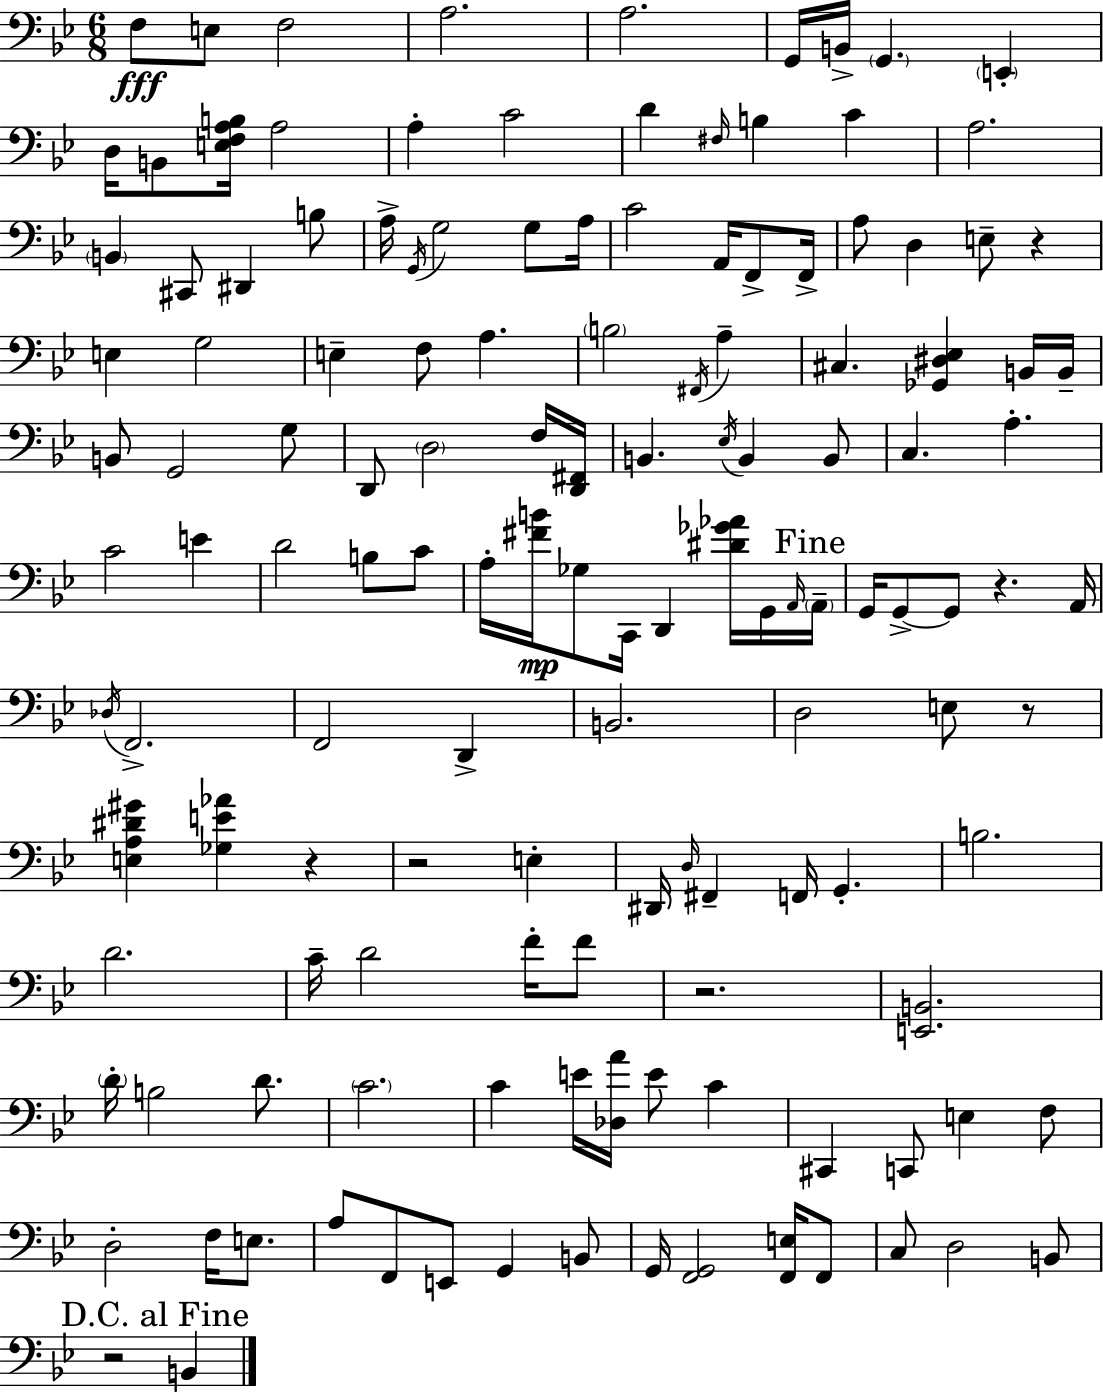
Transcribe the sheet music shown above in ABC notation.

X:1
T:
M:6/8
L:1/8
K:Bb clef=bass
!fff!F, =E, F,4 | A,6 | A,6 | G,,/2 !accent!=B,,/2 G,,3 .=E,,2 |
D,/2 =B,, [=E,F,A,=B,]/2 A,4 | .A,2 C4 | D2 {^F,/2} =B,2 C2 | A,6 |
=B,,2 ^C,, ^D,,2 =B, | !accent!A,/2 {/G,,/2} G,4 G, A,/2 | C4 A,,/2 !accent!F,, !accent!F,,/2 | A, D,2 !tenuto!=E, z2 |
=E,2 G,4 | !tenuto!=E,2 F, A,3 | =B,4 {/^F,,/2} !tenuto!A,2 | ^C,3 [_G,,^D,E,]2 =B,,/2 !tenuto!=B,,/2 |
=B,, G,,4 G, | D,, D,4 F,/2 [D,,^F,,]/2 | =B,,3 {/E,/2} =B,,2 =B,, | C,3 .A,3 |
C4 =E2 | D4 =B, C | .A,/2 !mp![^F=B]/2 _G, C,,/2 D,,2 [^D_G_A]/2 =G,,/2 {=A,,/2} !tenuto!=A,,/2 "^Fine"| G,,/2 !accent!G,,- G,, z3 A,,/2 |
{/_D,/2} !accent!F,,6 | F,,4 !accent!D,,2 | =B,,6 | D,4 =E, z |
[=E,A,^D^G]2 [_G,=E_A]2 z2 | z4 .=E,2 | ^D,,/2 {=D,/2} !tenuto!^F,,2 =F,,/2 .G,,3 | =B,6 |
D6 | !tenuto!C/2 D4 .F/2 F | z6 | [=E,,=B,,]6 |
.D/2 =B,4 D3/2 | C6 | C2 =E/2 [_D,A]/2 =E C2 | ^C,,2 =C,, =E,2 F, |
.D,4 F,/2 =E,3/2 | A, F,, =E,, G,,2 =B,, | G,,/2 [F,,G,,]4 [F,,=E,]/2 F,, | C, D,4 =B,, |
z4 =B,,2 "^D.C. al Fine"|]